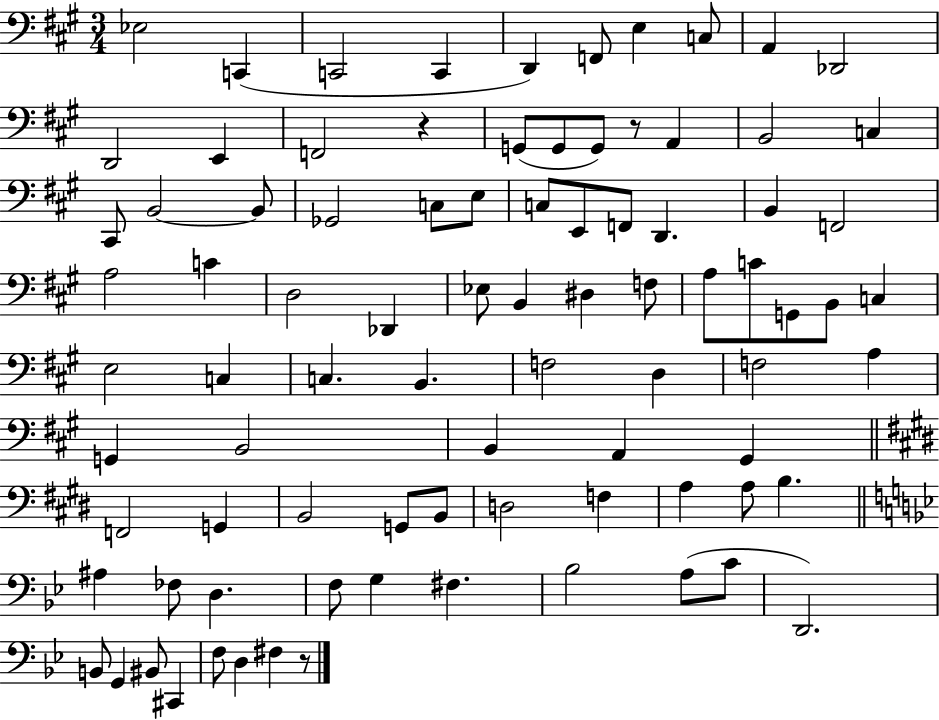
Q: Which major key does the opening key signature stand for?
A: A major